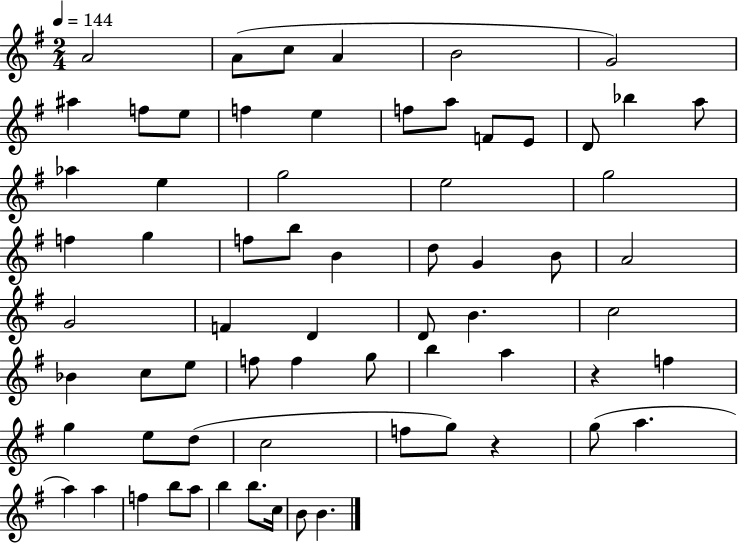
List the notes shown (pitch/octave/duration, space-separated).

A4/h A4/e C5/e A4/q B4/h G4/h A#5/q F5/e E5/e F5/q E5/q F5/e A5/e F4/e E4/e D4/e Bb5/q A5/e Ab5/q E5/q G5/h E5/h G5/h F5/q G5/q F5/e B5/e B4/q D5/e G4/q B4/e A4/h G4/h F4/q D4/q D4/e B4/q. C5/h Bb4/q C5/e E5/e F5/e F5/q G5/e B5/q A5/q R/q F5/q G5/q E5/e D5/e C5/h F5/e G5/e R/q G5/e A5/q. A5/q A5/q F5/q B5/e A5/e B5/q B5/e. C5/s B4/e B4/q.